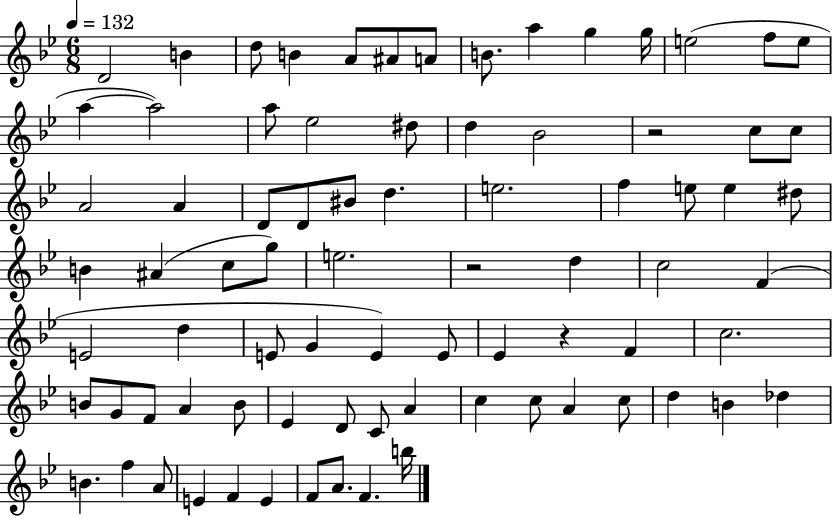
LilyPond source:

{
  \clef treble
  \numericTimeSignature
  \time 6/8
  \key bes \major
  \tempo 4 = 132
  d'2 b'4 | d''8 b'4 a'8 ais'8 a'8 | b'8. a''4 g''4 g''16 | e''2( f''8 e''8 | \break a''4~ a''2) | a''8 ees''2 dis''8 | d''4 bes'2 | r2 c''8 c''8 | \break a'2 a'4 | d'8 d'8 bis'8 d''4. | e''2. | f''4 e''8 e''4 dis''8 | \break b'4 ais'4( c''8 g''8) | e''2. | r2 d''4 | c''2 f'4( | \break e'2 d''4 | e'8 g'4 e'4) e'8 | ees'4 r4 f'4 | c''2. | \break b'8 g'8 f'8 a'4 b'8 | ees'4 d'8 c'8 a'4 | c''4 c''8 a'4 c''8 | d''4 b'4 des''4 | \break b'4. f''4 a'8 | e'4 f'4 e'4 | f'8 a'8. f'4. b''16 | \bar "|."
}